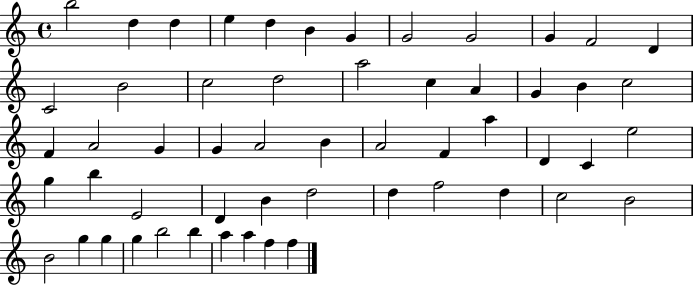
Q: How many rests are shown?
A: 0